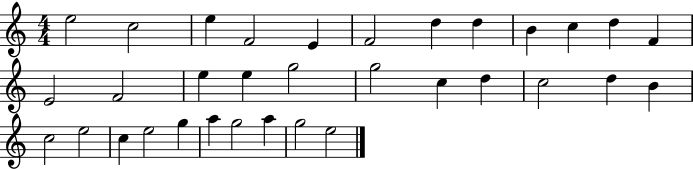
{
  \clef treble
  \numericTimeSignature
  \time 4/4
  \key c \major
  e''2 c''2 | e''4 f'2 e'4 | f'2 d''4 d''4 | b'4 c''4 d''4 f'4 | \break e'2 f'2 | e''4 e''4 g''2 | g''2 c''4 d''4 | c''2 d''4 b'4 | \break c''2 e''2 | c''4 e''2 g''4 | a''4 g''2 a''4 | g''2 e''2 | \break \bar "|."
}